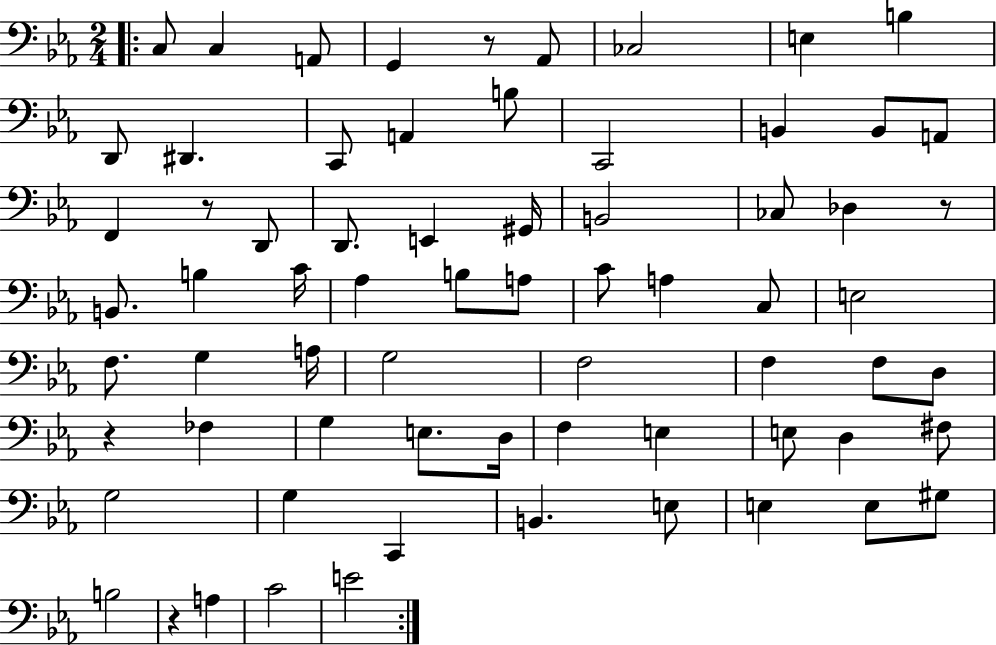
C3/e C3/q A2/e G2/q R/e Ab2/e Cb3/h E3/q B3/q D2/e D#2/q. C2/e A2/q B3/e C2/h B2/q B2/e A2/e F2/q R/e D2/e D2/e. E2/q G#2/s B2/h Cb3/e Db3/q R/e B2/e. B3/q C4/s Ab3/q B3/e A3/e C4/e A3/q C3/e E3/h F3/e. G3/q A3/s G3/h F3/h F3/q F3/e D3/e R/q Fb3/q G3/q E3/e. D3/s F3/q E3/q E3/e D3/q F#3/e G3/h G3/q C2/q B2/q. E3/e E3/q E3/e G#3/e B3/h R/q A3/q C4/h E4/h